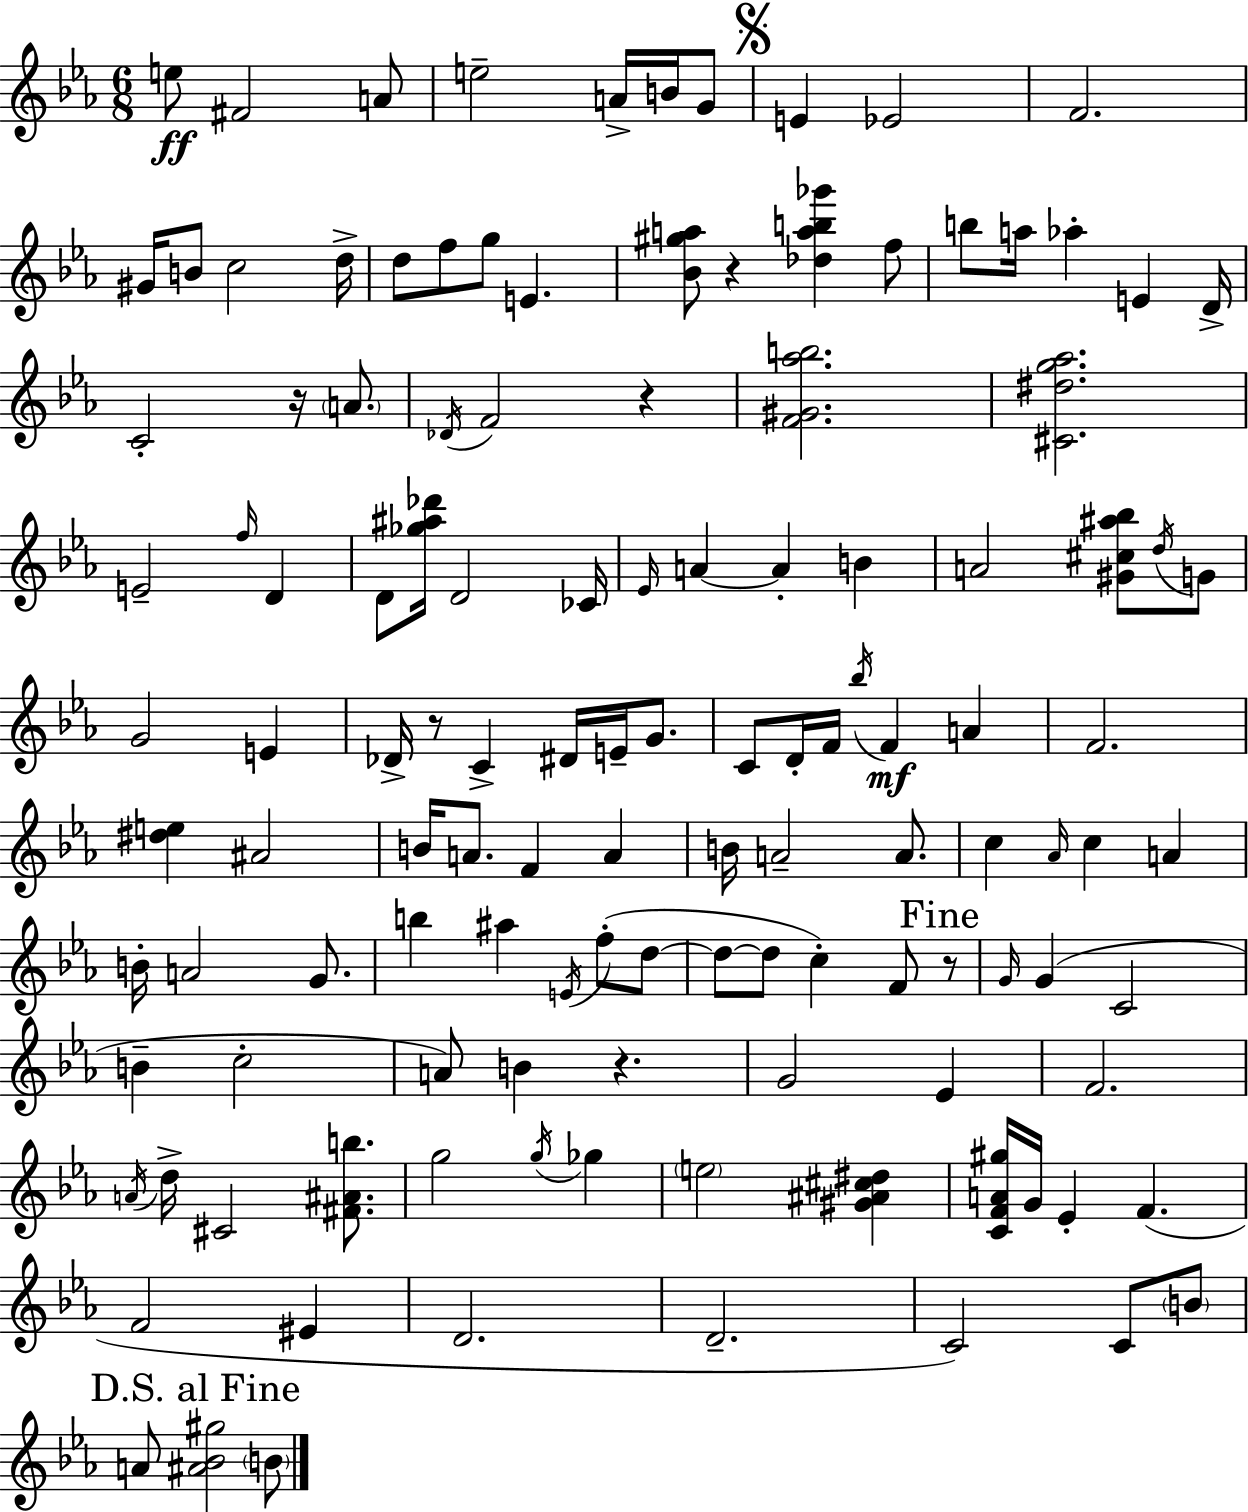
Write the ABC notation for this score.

X:1
T:
M:6/8
L:1/8
K:Eb
!ff!=e ^F4 =A | !tenuto!=e4 !accent!=A/2 =B/2 G !segno!| =E2 _E4 | F6 |
^G/2 =B c4 !accent!d/2 | d f g =E3 | [B^g=a] z2 [_d=a=b_g']2 f | =b =a/2 ._a2 =E2 !accent!D/2 |
.C4 z/2 =A3/2 | {/_D/2} F4 z2 | [F^Ga=b]6 | [^C^dga]6 |
!tenuto!=E4 {f/2} D2 | D [_g^a_d']/2 =D4 _C/2 | {E/2} =A2- .=A2 =B2 | =A4 [^G^c^ab] {/d/2} =G |
G4 =E2 | !accent!_D/2 z !accent!C2 ^D/2 !tenuto!=E/2 G3/2 | C .D/2 F/2 {/b/2} !mf!F2 =A2 | F6 |
[^d=e]2 ^A4 | =B/2 =A3/2 F2 =A2 | =B/2 !tenuto!=A4 =A3/2 | c2 {A/2} c2 =A2 |
.=B/2 =A4 G3/2 | =b2 ^a2 {/=E/2} (.f d- | d- d .c2) F z "^Fine"| {G/2} (G2 C4 |
!tenuto!=B2 .c4 | =A) =B2 z3 | G4 E2 | F6 |
{/=A/2} !accent!d/2 ^C4 [^F^A=b]3/2 | g4 {/g/2} _g2 | =e4 [^G^A^c^d]2 | [CF=A^g]/2 =G/2 .E2 (F3 |
F4 ^E2 | D6 | !tenuto!D6 | C4) C =B |
=A [^AB^g]4 =B "^D.S. al Fine"|]